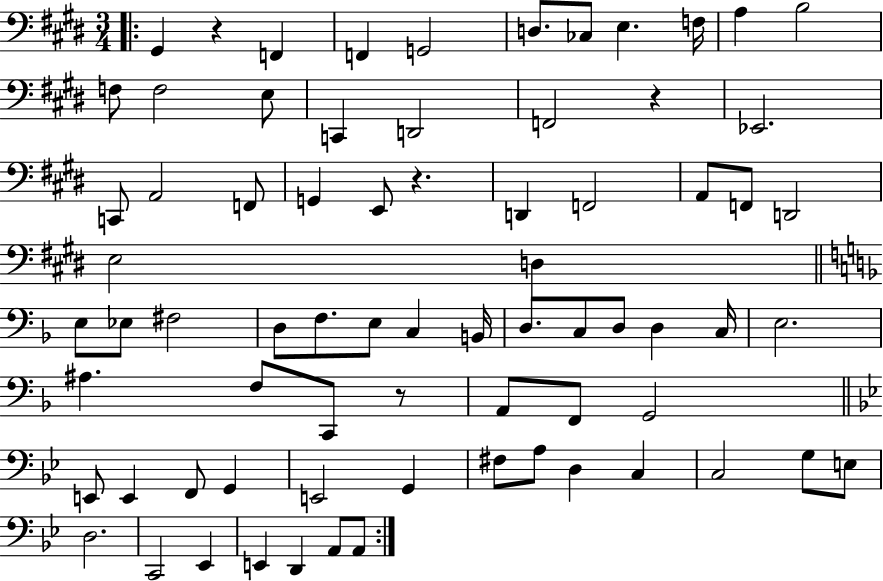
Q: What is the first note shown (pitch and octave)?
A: G#2